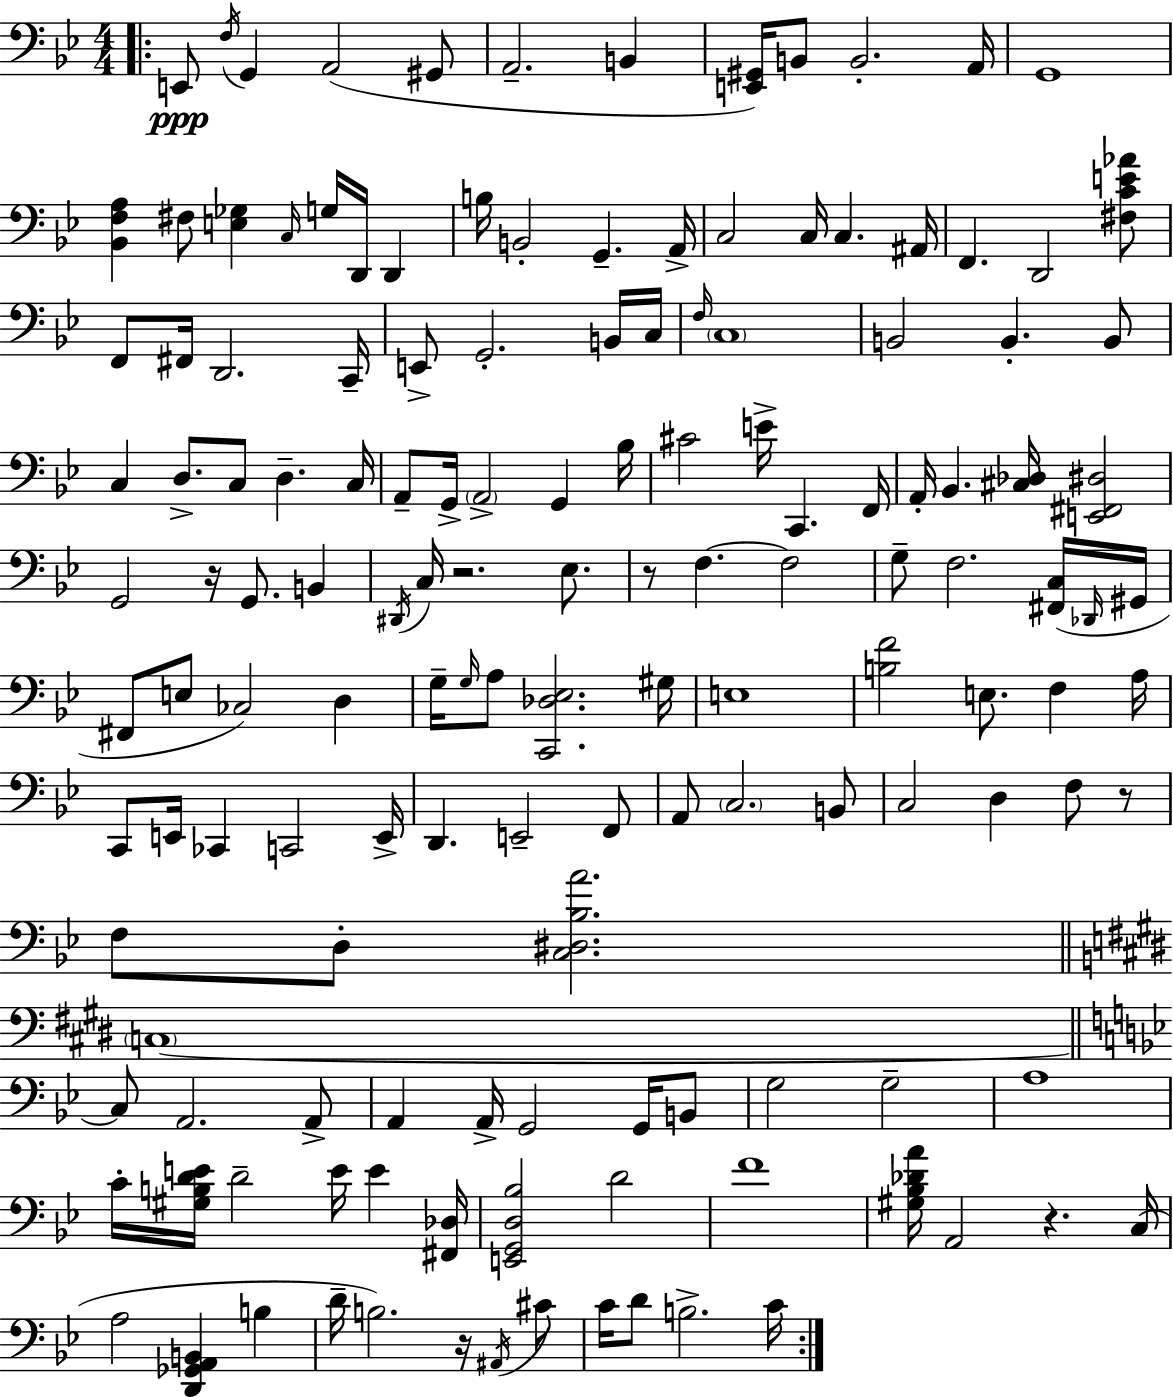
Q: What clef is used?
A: bass